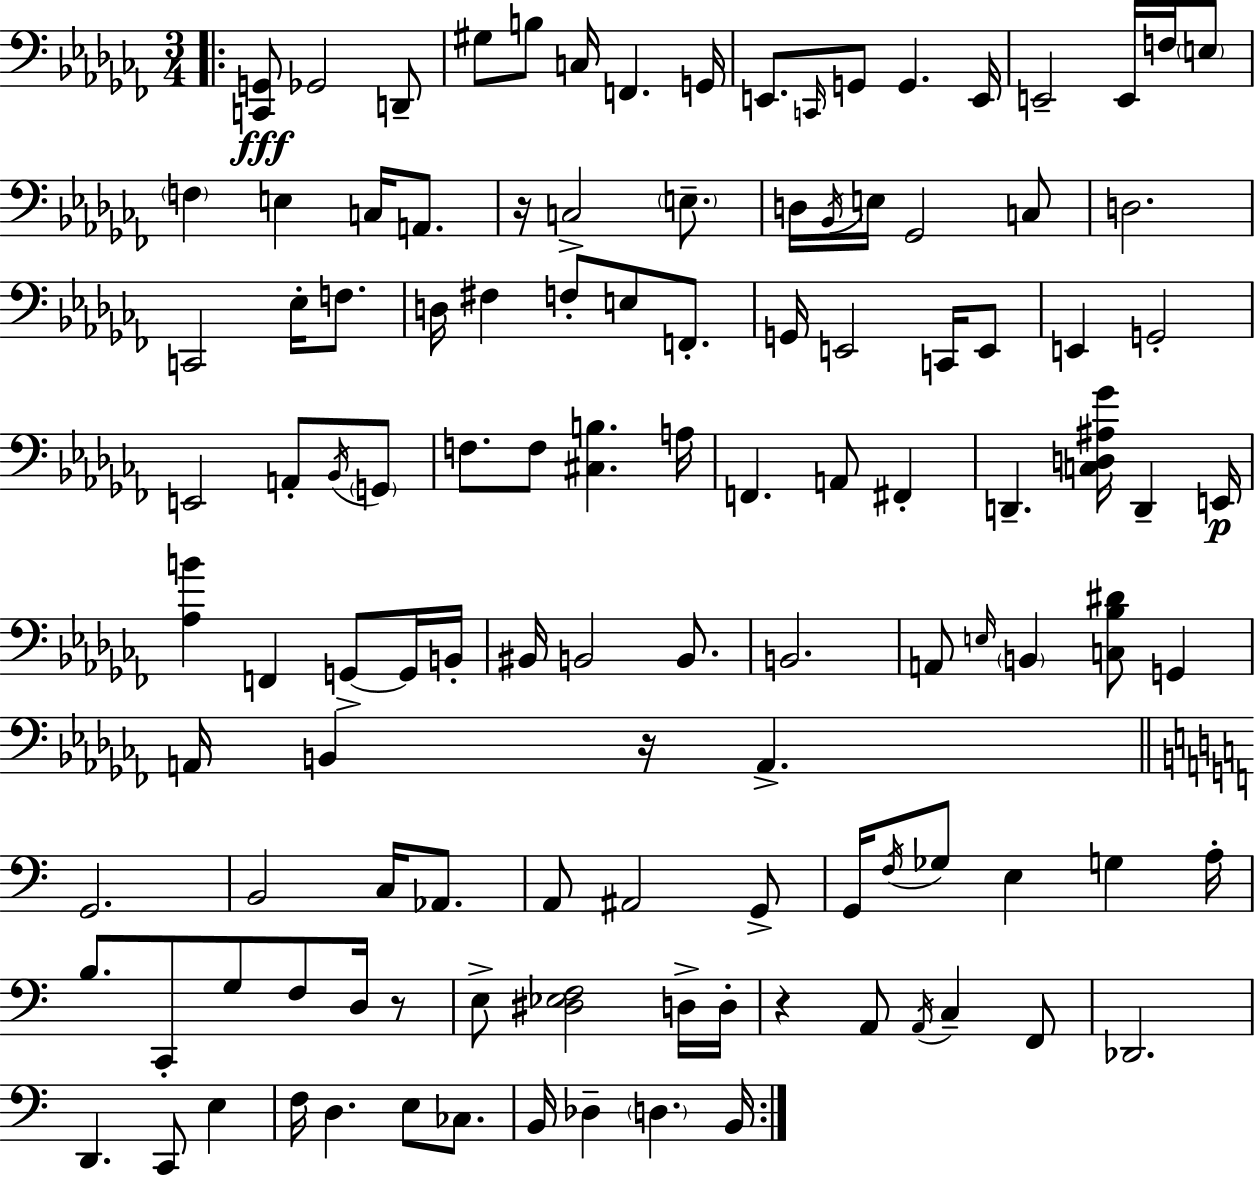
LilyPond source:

{
  \clef bass
  \numericTimeSignature
  \time 3/4
  \key aes \minor
  \repeat volta 2 { \bar ".|:" <c, g,>8\fff ges,2 d,8-- | gis8 b8 c16 f,4. g,16 | e,8. \grace { c,16 } g,8 g,4. e,16 | e,2-- e,16 f16 \parenthesize e8 | \break \parenthesize f4 e4 c16 a,8. | r16 c2-> \parenthesize e8.-- | d16 \acciaccatura { bes,16 } e16 ges,2 c8 | d2. | \break c,2 ees16-. f8. | d16 fis4 f8-. e8 f,8.-. | g,16 e,2 c,16 e,8 | e,4 g,2-. | \break e,2 a,8-. \acciaccatura { bes,16 } \parenthesize g,8 | f8. f8 <cis b>4. a16 | f,4. a,8 fis,4-. | d,4.-- <c d ais ges'>16 d,4-- e,16\p | \break <aes b'>4 f,4 g,8->~ g,16 b,16-. | bis,16 b,2 b,8. | b,2. | a,8 \grace { e16 } \parenthesize b,4 <c bes dis'>8 g,4 | \break a,16 b,4 r16 a,4.-> | \bar "||" \break \key a \minor g,2. | b,2 c16 aes,8. | a,8 ais,2 g,8-> | g,16 \acciaccatura { f16 } ges8 e4 g4 a16-. | \break b8. c,8-. g8 f8 d16 r8 | e8-> <dis ees f>2 d16-> d16-. | r4 a,8 \acciaccatura { a,16 } c4-- f,8 | des,2. | \break d,4. c,8 e4 | f16 d4. e8 ces8. | b,16 des4-- \parenthesize d4. b,16 | }
}